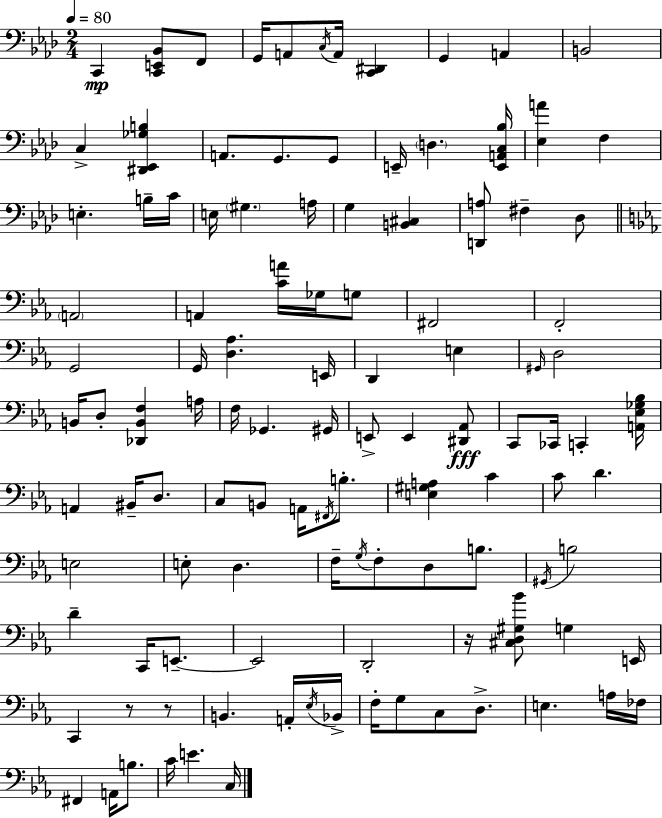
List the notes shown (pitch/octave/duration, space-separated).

C2/q [C2,E2,Bb2]/e F2/e G2/s A2/e {C3/s} A2/s [C2,D#2]/q G2/q A2/q B2/h C3/q [D#2,Eb2,Gb3,B3]/q A2/e. G2/e. G2/e E2/s D3/q. [E2,A2,C3,Bb3]/s [Eb3,A4]/q F3/q E3/q. B3/s C4/s E3/s G#3/q. A3/s G3/q [B2,C#3]/q [D2,A3]/e F#3/q Db3/e A2/h A2/q [C4,A4]/s Gb3/s G3/e F#2/h F2/h G2/h G2/s [D3,Ab3]/q. E2/s D2/q E3/q {G#2/s} D3/h B2/s D3/e [Db2,B2,F3]/q A3/s F3/s Gb2/q. G#2/s E2/e E2/q [D#2,Ab2]/e C2/e Cb2/s C2/q [A2,Eb3,Gb3,Bb3]/s A2/q B#2/s D3/e. C3/e B2/e A2/s {F#2/s} B3/e. [E3,G#3,A3]/q C4/q C4/e D4/q. E3/h E3/e D3/q. F3/s {G3/s} F3/e D3/e B3/e. {G#2/s} B3/h D4/q C2/s E2/e. E2/h D2/h R/s [C#3,D3,G#3,Bb4]/e G3/q E2/s C2/q R/e R/e B2/q. A2/s {Eb3/s} Bb2/s F3/s G3/e C3/e D3/e. E3/q. A3/s Fb3/s F#2/q A2/s B3/e. C4/s E4/q. C3/s